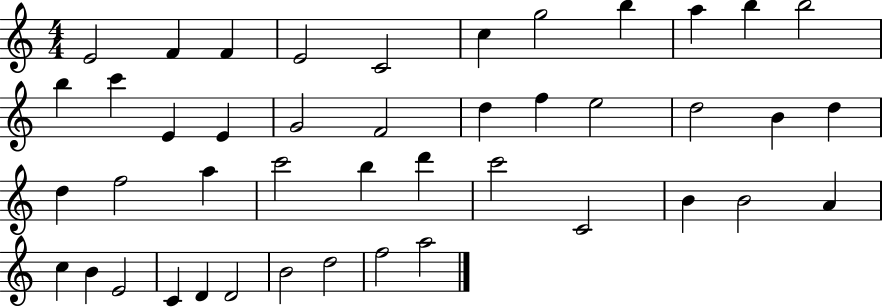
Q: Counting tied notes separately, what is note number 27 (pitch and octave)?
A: C6